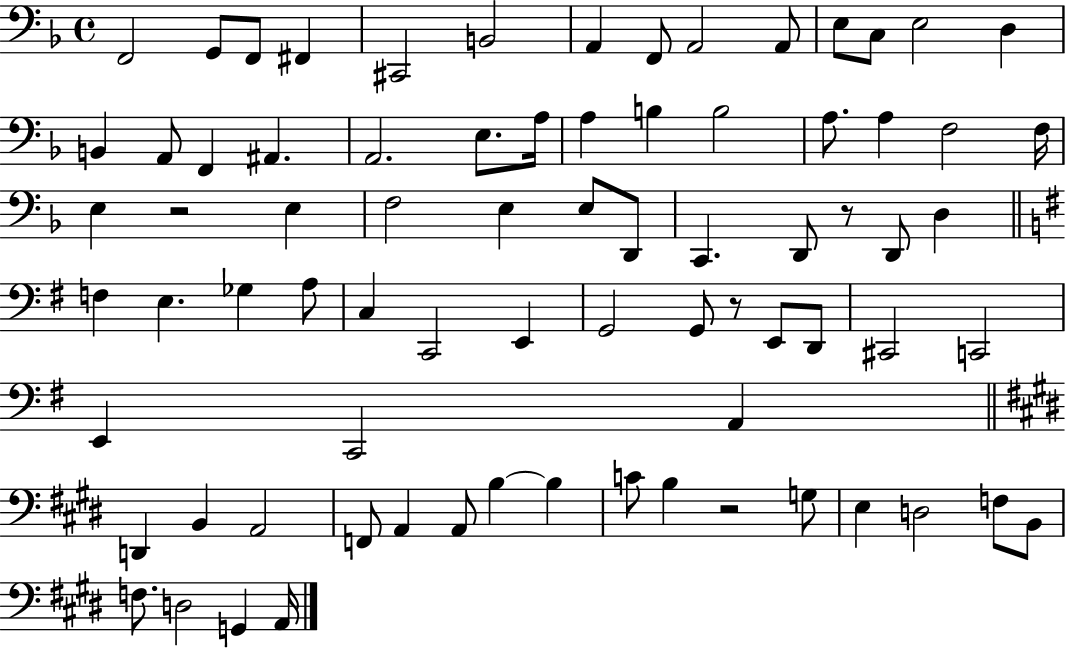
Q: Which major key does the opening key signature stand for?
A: F major